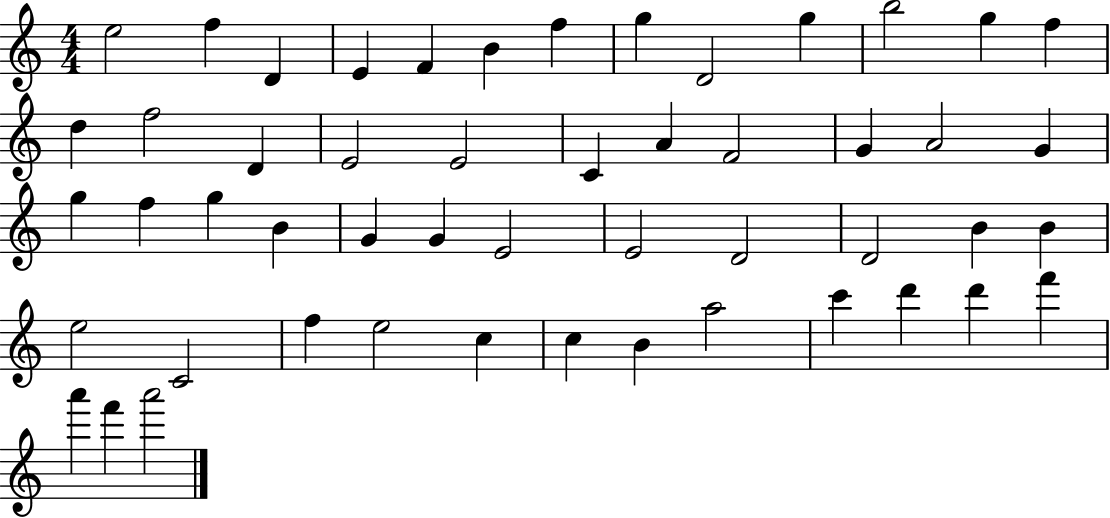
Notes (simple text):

E5/h F5/q D4/q E4/q F4/q B4/q F5/q G5/q D4/h G5/q B5/h G5/q F5/q D5/q F5/h D4/q E4/h E4/h C4/q A4/q F4/h G4/q A4/h G4/q G5/q F5/q G5/q B4/q G4/q G4/q E4/h E4/h D4/h D4/h B4/q B4/q E5/h C4/h F5/q E5/h C5/q C5/q B4/q A5/h C6/q D6/q D6/q F6/q A6/q F6/q A6/h